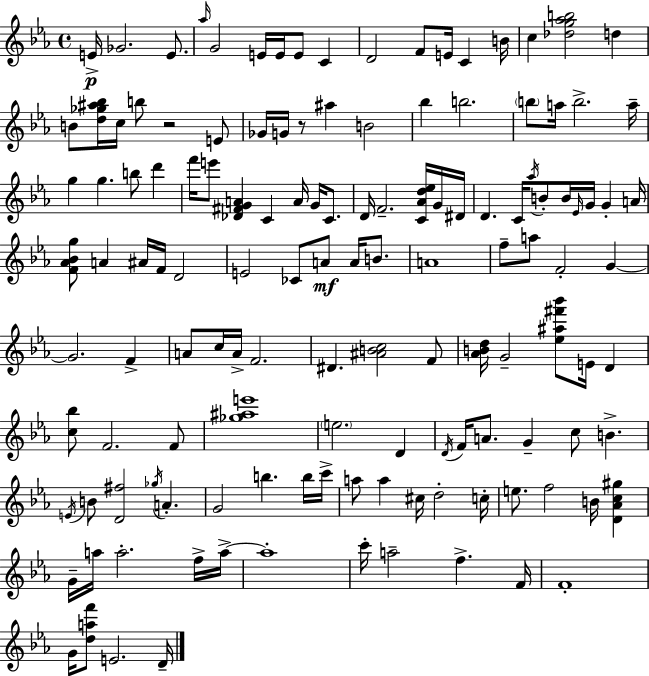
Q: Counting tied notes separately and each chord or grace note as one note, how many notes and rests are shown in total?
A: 133